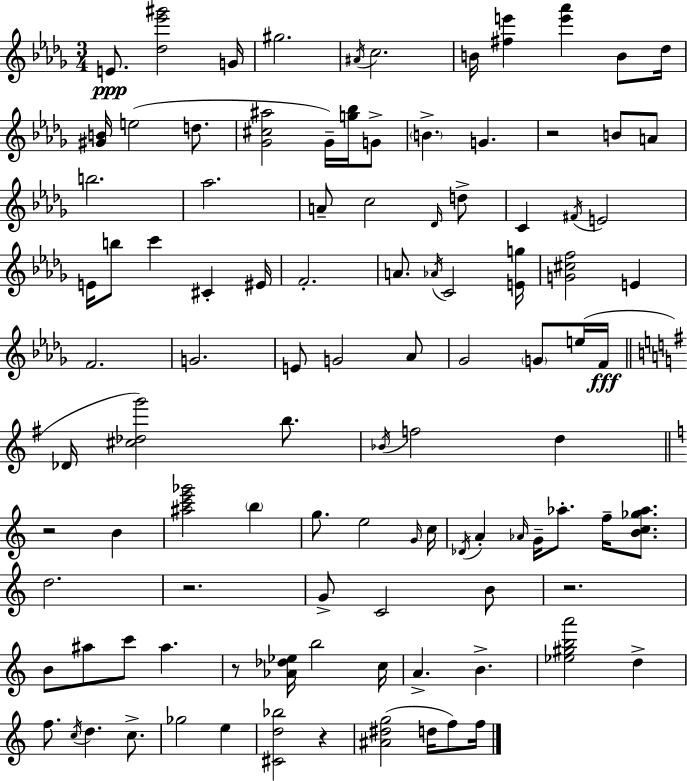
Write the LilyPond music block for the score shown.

{
  \clef treble
  \numericTimeSignature
  \time 3/4
  \key bes \minor
  e'8.\ppp <des'' ees''' gis'''>2 g'16 | gis''2. | \acciaccatura { ais'16 } c''2. | b'16 <fis'' e'''>4 <e''' aes'''>4 b'8 des''16 | \break <gis' b'>16 e''2( d''8. | <ges' cis'' ais''>2 ges'16--) <g'' bes''>16 g'8-> | \parenthesize b'4.-> g'4. | r2 b'8 a'8 | \break b''2. | aes''2. | a'8-- c''2 \grace { des'16 } d''8-> | c'4 \acciaccatura { fis'16 } e'2 | \break e'16 b''8 c'''4 cis'4-. eis'16 | f'2.-. | a'8. \acciaccatura { aes'16 } c'2 <e' g''>16 | <g' cis'' f''>2 e'4 | \break f'2. | g'2. | e'8 g'2 aes'8 | ges'2 \parenthesize g'8 e''16( f'16\fff | \break \bar "||" \break \key g \major des'16 <cis'' des'' g'''>2) b''8. | \acciaccatura { bes'16 } f''2 d''4 | \bar "||" \break \key c \major r2 b'4 | <ais'' c''' e''' ges'''>2 \parenthesize b''4 | g''8. e''2 \grace { g'16 } c''16 | \acciaccatura { des'16 } a'4-. \grace { aes'16 } g'16-- aes''8.-. f''16-- <b' c'' ges'' aes''>8. | \break d''2. | r2. | g'8-> c'2 b'8 | r2. | \break b'8 ais''8 c'''8 ais''4. | r8 <aes' des'' ees''>16 b''2 c''16 | a'4.-> b'4.-> | <ees'' gis'' b'' a'''>2 d''4-> | \break f''8. \acciaccatura { c''16 } d''4. c''8.-> | ges''2 e''4 | <cis' d'' bes''>2 r4 | <ais' dis'' g''>2( d''16 f''8) f''16 | \break \bar "|."
}